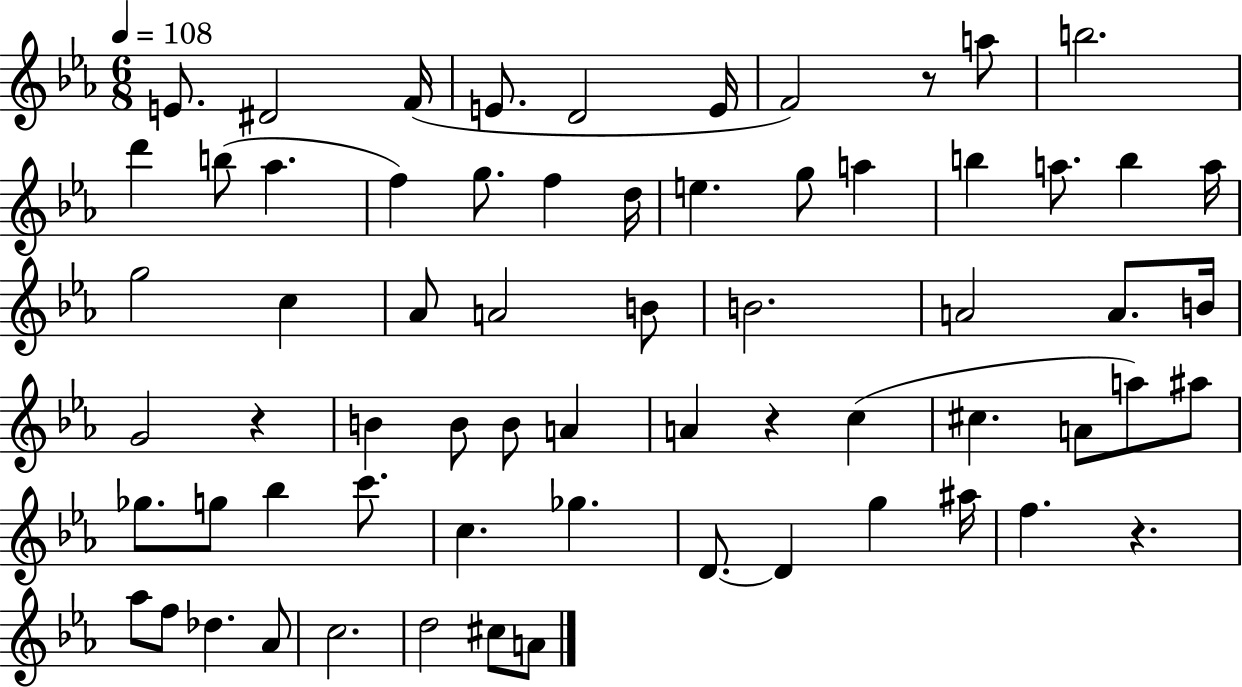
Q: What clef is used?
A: treble